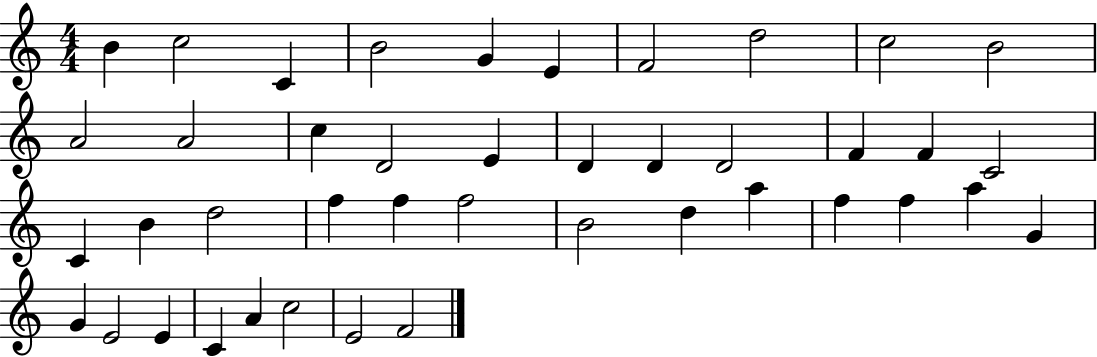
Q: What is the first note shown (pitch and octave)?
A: B4